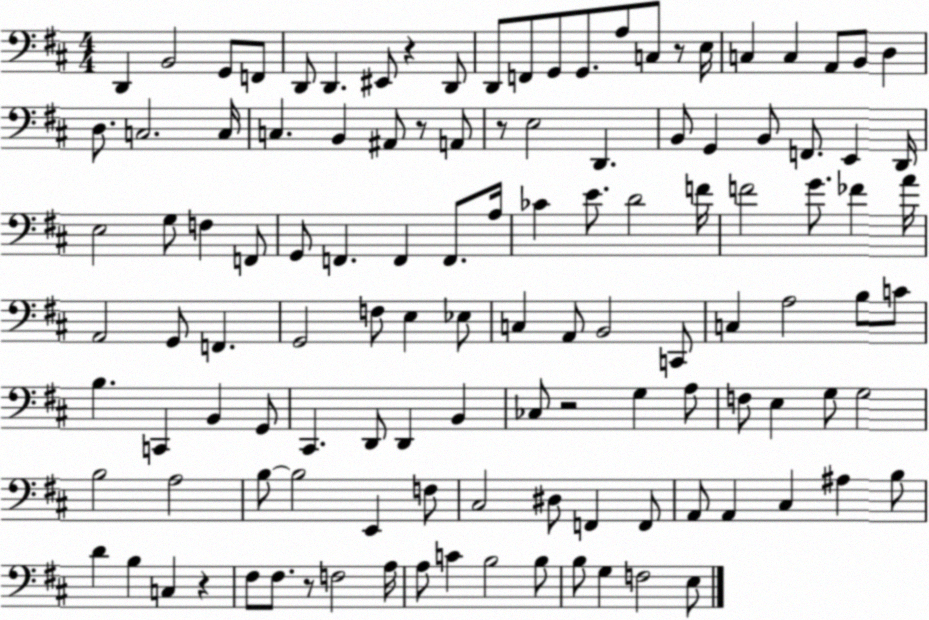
X:1
T:
M:4/4
L:1/8
K:D clef=bass
D,,2 B,,4 G,, =F,, | D,, D,,3 ^E,, z2 D,, | D,, =F,, G,, G,,3/2 A, =C, z E,/2 | =C,2 =C,2 A,, B,, D,2 |
D,3/2 =C,6 =C,/2 | =C,3 B,,2 ^A,, z =A,, | z E,4 D,,3 | B,, G,,2 B,, =F,,3/2 E,,2 D,,/2 |
E,4 G, =F,2 =F,, | G,, =F,,3 =F,,2 =F,,3/2 A,/2 | _C2 E3/2 D4 =F/2 | =F4 G3/2 _F2 A/2 |
A,,4 G,, =F,,3 | G,,4 =F, E,2 _E, | =C,2 A,, B,,4 =C,, | =C,2 A,4 B, =C |
B,3 =C,,2 B,,2 G,, | C,,3 D,, D,,2 B,,2 | _C, z4 G,2 A, | =F, E,2 G, G,4 |
B,4 A,4 | B,- B,4 E,,2 =F, | C,4 ^D, =F,,2 =F,, | A,, A,,2 C,2 ^A,2 B, |
D2 B,2 =C,2 z2 | F, F,3/2 z =F,4 A,/2 | A, =C2 B,4 B, | B, G,2 =F,4 E, |]